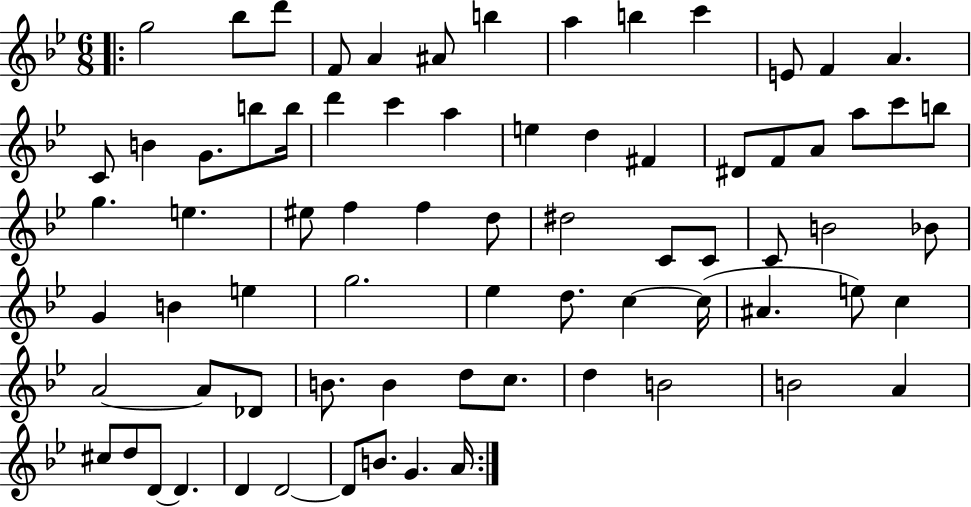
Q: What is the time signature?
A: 6/8